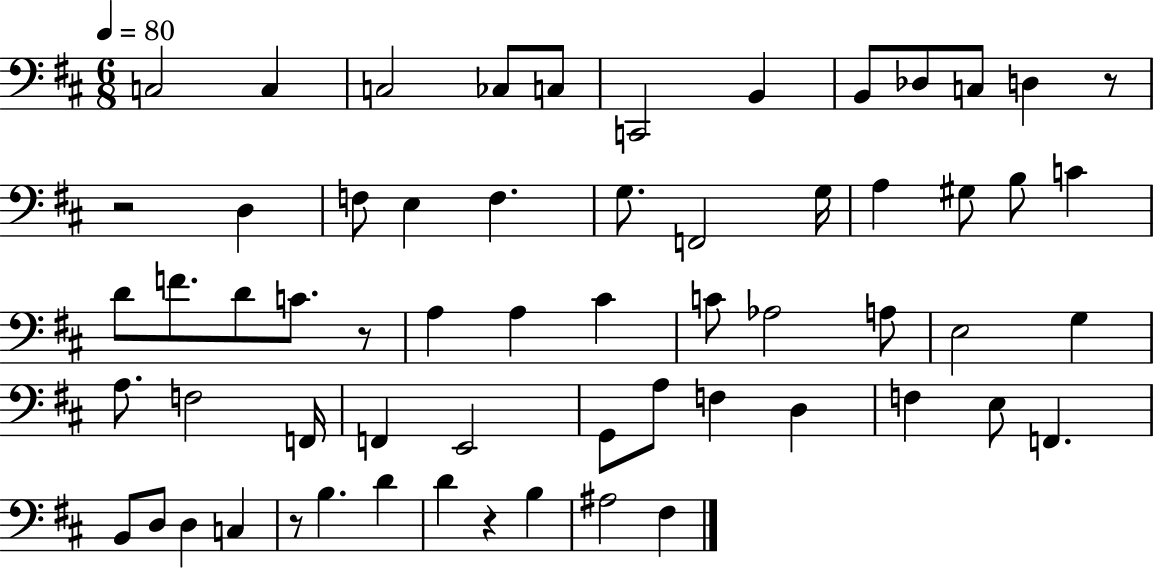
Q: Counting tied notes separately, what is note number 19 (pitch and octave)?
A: A3